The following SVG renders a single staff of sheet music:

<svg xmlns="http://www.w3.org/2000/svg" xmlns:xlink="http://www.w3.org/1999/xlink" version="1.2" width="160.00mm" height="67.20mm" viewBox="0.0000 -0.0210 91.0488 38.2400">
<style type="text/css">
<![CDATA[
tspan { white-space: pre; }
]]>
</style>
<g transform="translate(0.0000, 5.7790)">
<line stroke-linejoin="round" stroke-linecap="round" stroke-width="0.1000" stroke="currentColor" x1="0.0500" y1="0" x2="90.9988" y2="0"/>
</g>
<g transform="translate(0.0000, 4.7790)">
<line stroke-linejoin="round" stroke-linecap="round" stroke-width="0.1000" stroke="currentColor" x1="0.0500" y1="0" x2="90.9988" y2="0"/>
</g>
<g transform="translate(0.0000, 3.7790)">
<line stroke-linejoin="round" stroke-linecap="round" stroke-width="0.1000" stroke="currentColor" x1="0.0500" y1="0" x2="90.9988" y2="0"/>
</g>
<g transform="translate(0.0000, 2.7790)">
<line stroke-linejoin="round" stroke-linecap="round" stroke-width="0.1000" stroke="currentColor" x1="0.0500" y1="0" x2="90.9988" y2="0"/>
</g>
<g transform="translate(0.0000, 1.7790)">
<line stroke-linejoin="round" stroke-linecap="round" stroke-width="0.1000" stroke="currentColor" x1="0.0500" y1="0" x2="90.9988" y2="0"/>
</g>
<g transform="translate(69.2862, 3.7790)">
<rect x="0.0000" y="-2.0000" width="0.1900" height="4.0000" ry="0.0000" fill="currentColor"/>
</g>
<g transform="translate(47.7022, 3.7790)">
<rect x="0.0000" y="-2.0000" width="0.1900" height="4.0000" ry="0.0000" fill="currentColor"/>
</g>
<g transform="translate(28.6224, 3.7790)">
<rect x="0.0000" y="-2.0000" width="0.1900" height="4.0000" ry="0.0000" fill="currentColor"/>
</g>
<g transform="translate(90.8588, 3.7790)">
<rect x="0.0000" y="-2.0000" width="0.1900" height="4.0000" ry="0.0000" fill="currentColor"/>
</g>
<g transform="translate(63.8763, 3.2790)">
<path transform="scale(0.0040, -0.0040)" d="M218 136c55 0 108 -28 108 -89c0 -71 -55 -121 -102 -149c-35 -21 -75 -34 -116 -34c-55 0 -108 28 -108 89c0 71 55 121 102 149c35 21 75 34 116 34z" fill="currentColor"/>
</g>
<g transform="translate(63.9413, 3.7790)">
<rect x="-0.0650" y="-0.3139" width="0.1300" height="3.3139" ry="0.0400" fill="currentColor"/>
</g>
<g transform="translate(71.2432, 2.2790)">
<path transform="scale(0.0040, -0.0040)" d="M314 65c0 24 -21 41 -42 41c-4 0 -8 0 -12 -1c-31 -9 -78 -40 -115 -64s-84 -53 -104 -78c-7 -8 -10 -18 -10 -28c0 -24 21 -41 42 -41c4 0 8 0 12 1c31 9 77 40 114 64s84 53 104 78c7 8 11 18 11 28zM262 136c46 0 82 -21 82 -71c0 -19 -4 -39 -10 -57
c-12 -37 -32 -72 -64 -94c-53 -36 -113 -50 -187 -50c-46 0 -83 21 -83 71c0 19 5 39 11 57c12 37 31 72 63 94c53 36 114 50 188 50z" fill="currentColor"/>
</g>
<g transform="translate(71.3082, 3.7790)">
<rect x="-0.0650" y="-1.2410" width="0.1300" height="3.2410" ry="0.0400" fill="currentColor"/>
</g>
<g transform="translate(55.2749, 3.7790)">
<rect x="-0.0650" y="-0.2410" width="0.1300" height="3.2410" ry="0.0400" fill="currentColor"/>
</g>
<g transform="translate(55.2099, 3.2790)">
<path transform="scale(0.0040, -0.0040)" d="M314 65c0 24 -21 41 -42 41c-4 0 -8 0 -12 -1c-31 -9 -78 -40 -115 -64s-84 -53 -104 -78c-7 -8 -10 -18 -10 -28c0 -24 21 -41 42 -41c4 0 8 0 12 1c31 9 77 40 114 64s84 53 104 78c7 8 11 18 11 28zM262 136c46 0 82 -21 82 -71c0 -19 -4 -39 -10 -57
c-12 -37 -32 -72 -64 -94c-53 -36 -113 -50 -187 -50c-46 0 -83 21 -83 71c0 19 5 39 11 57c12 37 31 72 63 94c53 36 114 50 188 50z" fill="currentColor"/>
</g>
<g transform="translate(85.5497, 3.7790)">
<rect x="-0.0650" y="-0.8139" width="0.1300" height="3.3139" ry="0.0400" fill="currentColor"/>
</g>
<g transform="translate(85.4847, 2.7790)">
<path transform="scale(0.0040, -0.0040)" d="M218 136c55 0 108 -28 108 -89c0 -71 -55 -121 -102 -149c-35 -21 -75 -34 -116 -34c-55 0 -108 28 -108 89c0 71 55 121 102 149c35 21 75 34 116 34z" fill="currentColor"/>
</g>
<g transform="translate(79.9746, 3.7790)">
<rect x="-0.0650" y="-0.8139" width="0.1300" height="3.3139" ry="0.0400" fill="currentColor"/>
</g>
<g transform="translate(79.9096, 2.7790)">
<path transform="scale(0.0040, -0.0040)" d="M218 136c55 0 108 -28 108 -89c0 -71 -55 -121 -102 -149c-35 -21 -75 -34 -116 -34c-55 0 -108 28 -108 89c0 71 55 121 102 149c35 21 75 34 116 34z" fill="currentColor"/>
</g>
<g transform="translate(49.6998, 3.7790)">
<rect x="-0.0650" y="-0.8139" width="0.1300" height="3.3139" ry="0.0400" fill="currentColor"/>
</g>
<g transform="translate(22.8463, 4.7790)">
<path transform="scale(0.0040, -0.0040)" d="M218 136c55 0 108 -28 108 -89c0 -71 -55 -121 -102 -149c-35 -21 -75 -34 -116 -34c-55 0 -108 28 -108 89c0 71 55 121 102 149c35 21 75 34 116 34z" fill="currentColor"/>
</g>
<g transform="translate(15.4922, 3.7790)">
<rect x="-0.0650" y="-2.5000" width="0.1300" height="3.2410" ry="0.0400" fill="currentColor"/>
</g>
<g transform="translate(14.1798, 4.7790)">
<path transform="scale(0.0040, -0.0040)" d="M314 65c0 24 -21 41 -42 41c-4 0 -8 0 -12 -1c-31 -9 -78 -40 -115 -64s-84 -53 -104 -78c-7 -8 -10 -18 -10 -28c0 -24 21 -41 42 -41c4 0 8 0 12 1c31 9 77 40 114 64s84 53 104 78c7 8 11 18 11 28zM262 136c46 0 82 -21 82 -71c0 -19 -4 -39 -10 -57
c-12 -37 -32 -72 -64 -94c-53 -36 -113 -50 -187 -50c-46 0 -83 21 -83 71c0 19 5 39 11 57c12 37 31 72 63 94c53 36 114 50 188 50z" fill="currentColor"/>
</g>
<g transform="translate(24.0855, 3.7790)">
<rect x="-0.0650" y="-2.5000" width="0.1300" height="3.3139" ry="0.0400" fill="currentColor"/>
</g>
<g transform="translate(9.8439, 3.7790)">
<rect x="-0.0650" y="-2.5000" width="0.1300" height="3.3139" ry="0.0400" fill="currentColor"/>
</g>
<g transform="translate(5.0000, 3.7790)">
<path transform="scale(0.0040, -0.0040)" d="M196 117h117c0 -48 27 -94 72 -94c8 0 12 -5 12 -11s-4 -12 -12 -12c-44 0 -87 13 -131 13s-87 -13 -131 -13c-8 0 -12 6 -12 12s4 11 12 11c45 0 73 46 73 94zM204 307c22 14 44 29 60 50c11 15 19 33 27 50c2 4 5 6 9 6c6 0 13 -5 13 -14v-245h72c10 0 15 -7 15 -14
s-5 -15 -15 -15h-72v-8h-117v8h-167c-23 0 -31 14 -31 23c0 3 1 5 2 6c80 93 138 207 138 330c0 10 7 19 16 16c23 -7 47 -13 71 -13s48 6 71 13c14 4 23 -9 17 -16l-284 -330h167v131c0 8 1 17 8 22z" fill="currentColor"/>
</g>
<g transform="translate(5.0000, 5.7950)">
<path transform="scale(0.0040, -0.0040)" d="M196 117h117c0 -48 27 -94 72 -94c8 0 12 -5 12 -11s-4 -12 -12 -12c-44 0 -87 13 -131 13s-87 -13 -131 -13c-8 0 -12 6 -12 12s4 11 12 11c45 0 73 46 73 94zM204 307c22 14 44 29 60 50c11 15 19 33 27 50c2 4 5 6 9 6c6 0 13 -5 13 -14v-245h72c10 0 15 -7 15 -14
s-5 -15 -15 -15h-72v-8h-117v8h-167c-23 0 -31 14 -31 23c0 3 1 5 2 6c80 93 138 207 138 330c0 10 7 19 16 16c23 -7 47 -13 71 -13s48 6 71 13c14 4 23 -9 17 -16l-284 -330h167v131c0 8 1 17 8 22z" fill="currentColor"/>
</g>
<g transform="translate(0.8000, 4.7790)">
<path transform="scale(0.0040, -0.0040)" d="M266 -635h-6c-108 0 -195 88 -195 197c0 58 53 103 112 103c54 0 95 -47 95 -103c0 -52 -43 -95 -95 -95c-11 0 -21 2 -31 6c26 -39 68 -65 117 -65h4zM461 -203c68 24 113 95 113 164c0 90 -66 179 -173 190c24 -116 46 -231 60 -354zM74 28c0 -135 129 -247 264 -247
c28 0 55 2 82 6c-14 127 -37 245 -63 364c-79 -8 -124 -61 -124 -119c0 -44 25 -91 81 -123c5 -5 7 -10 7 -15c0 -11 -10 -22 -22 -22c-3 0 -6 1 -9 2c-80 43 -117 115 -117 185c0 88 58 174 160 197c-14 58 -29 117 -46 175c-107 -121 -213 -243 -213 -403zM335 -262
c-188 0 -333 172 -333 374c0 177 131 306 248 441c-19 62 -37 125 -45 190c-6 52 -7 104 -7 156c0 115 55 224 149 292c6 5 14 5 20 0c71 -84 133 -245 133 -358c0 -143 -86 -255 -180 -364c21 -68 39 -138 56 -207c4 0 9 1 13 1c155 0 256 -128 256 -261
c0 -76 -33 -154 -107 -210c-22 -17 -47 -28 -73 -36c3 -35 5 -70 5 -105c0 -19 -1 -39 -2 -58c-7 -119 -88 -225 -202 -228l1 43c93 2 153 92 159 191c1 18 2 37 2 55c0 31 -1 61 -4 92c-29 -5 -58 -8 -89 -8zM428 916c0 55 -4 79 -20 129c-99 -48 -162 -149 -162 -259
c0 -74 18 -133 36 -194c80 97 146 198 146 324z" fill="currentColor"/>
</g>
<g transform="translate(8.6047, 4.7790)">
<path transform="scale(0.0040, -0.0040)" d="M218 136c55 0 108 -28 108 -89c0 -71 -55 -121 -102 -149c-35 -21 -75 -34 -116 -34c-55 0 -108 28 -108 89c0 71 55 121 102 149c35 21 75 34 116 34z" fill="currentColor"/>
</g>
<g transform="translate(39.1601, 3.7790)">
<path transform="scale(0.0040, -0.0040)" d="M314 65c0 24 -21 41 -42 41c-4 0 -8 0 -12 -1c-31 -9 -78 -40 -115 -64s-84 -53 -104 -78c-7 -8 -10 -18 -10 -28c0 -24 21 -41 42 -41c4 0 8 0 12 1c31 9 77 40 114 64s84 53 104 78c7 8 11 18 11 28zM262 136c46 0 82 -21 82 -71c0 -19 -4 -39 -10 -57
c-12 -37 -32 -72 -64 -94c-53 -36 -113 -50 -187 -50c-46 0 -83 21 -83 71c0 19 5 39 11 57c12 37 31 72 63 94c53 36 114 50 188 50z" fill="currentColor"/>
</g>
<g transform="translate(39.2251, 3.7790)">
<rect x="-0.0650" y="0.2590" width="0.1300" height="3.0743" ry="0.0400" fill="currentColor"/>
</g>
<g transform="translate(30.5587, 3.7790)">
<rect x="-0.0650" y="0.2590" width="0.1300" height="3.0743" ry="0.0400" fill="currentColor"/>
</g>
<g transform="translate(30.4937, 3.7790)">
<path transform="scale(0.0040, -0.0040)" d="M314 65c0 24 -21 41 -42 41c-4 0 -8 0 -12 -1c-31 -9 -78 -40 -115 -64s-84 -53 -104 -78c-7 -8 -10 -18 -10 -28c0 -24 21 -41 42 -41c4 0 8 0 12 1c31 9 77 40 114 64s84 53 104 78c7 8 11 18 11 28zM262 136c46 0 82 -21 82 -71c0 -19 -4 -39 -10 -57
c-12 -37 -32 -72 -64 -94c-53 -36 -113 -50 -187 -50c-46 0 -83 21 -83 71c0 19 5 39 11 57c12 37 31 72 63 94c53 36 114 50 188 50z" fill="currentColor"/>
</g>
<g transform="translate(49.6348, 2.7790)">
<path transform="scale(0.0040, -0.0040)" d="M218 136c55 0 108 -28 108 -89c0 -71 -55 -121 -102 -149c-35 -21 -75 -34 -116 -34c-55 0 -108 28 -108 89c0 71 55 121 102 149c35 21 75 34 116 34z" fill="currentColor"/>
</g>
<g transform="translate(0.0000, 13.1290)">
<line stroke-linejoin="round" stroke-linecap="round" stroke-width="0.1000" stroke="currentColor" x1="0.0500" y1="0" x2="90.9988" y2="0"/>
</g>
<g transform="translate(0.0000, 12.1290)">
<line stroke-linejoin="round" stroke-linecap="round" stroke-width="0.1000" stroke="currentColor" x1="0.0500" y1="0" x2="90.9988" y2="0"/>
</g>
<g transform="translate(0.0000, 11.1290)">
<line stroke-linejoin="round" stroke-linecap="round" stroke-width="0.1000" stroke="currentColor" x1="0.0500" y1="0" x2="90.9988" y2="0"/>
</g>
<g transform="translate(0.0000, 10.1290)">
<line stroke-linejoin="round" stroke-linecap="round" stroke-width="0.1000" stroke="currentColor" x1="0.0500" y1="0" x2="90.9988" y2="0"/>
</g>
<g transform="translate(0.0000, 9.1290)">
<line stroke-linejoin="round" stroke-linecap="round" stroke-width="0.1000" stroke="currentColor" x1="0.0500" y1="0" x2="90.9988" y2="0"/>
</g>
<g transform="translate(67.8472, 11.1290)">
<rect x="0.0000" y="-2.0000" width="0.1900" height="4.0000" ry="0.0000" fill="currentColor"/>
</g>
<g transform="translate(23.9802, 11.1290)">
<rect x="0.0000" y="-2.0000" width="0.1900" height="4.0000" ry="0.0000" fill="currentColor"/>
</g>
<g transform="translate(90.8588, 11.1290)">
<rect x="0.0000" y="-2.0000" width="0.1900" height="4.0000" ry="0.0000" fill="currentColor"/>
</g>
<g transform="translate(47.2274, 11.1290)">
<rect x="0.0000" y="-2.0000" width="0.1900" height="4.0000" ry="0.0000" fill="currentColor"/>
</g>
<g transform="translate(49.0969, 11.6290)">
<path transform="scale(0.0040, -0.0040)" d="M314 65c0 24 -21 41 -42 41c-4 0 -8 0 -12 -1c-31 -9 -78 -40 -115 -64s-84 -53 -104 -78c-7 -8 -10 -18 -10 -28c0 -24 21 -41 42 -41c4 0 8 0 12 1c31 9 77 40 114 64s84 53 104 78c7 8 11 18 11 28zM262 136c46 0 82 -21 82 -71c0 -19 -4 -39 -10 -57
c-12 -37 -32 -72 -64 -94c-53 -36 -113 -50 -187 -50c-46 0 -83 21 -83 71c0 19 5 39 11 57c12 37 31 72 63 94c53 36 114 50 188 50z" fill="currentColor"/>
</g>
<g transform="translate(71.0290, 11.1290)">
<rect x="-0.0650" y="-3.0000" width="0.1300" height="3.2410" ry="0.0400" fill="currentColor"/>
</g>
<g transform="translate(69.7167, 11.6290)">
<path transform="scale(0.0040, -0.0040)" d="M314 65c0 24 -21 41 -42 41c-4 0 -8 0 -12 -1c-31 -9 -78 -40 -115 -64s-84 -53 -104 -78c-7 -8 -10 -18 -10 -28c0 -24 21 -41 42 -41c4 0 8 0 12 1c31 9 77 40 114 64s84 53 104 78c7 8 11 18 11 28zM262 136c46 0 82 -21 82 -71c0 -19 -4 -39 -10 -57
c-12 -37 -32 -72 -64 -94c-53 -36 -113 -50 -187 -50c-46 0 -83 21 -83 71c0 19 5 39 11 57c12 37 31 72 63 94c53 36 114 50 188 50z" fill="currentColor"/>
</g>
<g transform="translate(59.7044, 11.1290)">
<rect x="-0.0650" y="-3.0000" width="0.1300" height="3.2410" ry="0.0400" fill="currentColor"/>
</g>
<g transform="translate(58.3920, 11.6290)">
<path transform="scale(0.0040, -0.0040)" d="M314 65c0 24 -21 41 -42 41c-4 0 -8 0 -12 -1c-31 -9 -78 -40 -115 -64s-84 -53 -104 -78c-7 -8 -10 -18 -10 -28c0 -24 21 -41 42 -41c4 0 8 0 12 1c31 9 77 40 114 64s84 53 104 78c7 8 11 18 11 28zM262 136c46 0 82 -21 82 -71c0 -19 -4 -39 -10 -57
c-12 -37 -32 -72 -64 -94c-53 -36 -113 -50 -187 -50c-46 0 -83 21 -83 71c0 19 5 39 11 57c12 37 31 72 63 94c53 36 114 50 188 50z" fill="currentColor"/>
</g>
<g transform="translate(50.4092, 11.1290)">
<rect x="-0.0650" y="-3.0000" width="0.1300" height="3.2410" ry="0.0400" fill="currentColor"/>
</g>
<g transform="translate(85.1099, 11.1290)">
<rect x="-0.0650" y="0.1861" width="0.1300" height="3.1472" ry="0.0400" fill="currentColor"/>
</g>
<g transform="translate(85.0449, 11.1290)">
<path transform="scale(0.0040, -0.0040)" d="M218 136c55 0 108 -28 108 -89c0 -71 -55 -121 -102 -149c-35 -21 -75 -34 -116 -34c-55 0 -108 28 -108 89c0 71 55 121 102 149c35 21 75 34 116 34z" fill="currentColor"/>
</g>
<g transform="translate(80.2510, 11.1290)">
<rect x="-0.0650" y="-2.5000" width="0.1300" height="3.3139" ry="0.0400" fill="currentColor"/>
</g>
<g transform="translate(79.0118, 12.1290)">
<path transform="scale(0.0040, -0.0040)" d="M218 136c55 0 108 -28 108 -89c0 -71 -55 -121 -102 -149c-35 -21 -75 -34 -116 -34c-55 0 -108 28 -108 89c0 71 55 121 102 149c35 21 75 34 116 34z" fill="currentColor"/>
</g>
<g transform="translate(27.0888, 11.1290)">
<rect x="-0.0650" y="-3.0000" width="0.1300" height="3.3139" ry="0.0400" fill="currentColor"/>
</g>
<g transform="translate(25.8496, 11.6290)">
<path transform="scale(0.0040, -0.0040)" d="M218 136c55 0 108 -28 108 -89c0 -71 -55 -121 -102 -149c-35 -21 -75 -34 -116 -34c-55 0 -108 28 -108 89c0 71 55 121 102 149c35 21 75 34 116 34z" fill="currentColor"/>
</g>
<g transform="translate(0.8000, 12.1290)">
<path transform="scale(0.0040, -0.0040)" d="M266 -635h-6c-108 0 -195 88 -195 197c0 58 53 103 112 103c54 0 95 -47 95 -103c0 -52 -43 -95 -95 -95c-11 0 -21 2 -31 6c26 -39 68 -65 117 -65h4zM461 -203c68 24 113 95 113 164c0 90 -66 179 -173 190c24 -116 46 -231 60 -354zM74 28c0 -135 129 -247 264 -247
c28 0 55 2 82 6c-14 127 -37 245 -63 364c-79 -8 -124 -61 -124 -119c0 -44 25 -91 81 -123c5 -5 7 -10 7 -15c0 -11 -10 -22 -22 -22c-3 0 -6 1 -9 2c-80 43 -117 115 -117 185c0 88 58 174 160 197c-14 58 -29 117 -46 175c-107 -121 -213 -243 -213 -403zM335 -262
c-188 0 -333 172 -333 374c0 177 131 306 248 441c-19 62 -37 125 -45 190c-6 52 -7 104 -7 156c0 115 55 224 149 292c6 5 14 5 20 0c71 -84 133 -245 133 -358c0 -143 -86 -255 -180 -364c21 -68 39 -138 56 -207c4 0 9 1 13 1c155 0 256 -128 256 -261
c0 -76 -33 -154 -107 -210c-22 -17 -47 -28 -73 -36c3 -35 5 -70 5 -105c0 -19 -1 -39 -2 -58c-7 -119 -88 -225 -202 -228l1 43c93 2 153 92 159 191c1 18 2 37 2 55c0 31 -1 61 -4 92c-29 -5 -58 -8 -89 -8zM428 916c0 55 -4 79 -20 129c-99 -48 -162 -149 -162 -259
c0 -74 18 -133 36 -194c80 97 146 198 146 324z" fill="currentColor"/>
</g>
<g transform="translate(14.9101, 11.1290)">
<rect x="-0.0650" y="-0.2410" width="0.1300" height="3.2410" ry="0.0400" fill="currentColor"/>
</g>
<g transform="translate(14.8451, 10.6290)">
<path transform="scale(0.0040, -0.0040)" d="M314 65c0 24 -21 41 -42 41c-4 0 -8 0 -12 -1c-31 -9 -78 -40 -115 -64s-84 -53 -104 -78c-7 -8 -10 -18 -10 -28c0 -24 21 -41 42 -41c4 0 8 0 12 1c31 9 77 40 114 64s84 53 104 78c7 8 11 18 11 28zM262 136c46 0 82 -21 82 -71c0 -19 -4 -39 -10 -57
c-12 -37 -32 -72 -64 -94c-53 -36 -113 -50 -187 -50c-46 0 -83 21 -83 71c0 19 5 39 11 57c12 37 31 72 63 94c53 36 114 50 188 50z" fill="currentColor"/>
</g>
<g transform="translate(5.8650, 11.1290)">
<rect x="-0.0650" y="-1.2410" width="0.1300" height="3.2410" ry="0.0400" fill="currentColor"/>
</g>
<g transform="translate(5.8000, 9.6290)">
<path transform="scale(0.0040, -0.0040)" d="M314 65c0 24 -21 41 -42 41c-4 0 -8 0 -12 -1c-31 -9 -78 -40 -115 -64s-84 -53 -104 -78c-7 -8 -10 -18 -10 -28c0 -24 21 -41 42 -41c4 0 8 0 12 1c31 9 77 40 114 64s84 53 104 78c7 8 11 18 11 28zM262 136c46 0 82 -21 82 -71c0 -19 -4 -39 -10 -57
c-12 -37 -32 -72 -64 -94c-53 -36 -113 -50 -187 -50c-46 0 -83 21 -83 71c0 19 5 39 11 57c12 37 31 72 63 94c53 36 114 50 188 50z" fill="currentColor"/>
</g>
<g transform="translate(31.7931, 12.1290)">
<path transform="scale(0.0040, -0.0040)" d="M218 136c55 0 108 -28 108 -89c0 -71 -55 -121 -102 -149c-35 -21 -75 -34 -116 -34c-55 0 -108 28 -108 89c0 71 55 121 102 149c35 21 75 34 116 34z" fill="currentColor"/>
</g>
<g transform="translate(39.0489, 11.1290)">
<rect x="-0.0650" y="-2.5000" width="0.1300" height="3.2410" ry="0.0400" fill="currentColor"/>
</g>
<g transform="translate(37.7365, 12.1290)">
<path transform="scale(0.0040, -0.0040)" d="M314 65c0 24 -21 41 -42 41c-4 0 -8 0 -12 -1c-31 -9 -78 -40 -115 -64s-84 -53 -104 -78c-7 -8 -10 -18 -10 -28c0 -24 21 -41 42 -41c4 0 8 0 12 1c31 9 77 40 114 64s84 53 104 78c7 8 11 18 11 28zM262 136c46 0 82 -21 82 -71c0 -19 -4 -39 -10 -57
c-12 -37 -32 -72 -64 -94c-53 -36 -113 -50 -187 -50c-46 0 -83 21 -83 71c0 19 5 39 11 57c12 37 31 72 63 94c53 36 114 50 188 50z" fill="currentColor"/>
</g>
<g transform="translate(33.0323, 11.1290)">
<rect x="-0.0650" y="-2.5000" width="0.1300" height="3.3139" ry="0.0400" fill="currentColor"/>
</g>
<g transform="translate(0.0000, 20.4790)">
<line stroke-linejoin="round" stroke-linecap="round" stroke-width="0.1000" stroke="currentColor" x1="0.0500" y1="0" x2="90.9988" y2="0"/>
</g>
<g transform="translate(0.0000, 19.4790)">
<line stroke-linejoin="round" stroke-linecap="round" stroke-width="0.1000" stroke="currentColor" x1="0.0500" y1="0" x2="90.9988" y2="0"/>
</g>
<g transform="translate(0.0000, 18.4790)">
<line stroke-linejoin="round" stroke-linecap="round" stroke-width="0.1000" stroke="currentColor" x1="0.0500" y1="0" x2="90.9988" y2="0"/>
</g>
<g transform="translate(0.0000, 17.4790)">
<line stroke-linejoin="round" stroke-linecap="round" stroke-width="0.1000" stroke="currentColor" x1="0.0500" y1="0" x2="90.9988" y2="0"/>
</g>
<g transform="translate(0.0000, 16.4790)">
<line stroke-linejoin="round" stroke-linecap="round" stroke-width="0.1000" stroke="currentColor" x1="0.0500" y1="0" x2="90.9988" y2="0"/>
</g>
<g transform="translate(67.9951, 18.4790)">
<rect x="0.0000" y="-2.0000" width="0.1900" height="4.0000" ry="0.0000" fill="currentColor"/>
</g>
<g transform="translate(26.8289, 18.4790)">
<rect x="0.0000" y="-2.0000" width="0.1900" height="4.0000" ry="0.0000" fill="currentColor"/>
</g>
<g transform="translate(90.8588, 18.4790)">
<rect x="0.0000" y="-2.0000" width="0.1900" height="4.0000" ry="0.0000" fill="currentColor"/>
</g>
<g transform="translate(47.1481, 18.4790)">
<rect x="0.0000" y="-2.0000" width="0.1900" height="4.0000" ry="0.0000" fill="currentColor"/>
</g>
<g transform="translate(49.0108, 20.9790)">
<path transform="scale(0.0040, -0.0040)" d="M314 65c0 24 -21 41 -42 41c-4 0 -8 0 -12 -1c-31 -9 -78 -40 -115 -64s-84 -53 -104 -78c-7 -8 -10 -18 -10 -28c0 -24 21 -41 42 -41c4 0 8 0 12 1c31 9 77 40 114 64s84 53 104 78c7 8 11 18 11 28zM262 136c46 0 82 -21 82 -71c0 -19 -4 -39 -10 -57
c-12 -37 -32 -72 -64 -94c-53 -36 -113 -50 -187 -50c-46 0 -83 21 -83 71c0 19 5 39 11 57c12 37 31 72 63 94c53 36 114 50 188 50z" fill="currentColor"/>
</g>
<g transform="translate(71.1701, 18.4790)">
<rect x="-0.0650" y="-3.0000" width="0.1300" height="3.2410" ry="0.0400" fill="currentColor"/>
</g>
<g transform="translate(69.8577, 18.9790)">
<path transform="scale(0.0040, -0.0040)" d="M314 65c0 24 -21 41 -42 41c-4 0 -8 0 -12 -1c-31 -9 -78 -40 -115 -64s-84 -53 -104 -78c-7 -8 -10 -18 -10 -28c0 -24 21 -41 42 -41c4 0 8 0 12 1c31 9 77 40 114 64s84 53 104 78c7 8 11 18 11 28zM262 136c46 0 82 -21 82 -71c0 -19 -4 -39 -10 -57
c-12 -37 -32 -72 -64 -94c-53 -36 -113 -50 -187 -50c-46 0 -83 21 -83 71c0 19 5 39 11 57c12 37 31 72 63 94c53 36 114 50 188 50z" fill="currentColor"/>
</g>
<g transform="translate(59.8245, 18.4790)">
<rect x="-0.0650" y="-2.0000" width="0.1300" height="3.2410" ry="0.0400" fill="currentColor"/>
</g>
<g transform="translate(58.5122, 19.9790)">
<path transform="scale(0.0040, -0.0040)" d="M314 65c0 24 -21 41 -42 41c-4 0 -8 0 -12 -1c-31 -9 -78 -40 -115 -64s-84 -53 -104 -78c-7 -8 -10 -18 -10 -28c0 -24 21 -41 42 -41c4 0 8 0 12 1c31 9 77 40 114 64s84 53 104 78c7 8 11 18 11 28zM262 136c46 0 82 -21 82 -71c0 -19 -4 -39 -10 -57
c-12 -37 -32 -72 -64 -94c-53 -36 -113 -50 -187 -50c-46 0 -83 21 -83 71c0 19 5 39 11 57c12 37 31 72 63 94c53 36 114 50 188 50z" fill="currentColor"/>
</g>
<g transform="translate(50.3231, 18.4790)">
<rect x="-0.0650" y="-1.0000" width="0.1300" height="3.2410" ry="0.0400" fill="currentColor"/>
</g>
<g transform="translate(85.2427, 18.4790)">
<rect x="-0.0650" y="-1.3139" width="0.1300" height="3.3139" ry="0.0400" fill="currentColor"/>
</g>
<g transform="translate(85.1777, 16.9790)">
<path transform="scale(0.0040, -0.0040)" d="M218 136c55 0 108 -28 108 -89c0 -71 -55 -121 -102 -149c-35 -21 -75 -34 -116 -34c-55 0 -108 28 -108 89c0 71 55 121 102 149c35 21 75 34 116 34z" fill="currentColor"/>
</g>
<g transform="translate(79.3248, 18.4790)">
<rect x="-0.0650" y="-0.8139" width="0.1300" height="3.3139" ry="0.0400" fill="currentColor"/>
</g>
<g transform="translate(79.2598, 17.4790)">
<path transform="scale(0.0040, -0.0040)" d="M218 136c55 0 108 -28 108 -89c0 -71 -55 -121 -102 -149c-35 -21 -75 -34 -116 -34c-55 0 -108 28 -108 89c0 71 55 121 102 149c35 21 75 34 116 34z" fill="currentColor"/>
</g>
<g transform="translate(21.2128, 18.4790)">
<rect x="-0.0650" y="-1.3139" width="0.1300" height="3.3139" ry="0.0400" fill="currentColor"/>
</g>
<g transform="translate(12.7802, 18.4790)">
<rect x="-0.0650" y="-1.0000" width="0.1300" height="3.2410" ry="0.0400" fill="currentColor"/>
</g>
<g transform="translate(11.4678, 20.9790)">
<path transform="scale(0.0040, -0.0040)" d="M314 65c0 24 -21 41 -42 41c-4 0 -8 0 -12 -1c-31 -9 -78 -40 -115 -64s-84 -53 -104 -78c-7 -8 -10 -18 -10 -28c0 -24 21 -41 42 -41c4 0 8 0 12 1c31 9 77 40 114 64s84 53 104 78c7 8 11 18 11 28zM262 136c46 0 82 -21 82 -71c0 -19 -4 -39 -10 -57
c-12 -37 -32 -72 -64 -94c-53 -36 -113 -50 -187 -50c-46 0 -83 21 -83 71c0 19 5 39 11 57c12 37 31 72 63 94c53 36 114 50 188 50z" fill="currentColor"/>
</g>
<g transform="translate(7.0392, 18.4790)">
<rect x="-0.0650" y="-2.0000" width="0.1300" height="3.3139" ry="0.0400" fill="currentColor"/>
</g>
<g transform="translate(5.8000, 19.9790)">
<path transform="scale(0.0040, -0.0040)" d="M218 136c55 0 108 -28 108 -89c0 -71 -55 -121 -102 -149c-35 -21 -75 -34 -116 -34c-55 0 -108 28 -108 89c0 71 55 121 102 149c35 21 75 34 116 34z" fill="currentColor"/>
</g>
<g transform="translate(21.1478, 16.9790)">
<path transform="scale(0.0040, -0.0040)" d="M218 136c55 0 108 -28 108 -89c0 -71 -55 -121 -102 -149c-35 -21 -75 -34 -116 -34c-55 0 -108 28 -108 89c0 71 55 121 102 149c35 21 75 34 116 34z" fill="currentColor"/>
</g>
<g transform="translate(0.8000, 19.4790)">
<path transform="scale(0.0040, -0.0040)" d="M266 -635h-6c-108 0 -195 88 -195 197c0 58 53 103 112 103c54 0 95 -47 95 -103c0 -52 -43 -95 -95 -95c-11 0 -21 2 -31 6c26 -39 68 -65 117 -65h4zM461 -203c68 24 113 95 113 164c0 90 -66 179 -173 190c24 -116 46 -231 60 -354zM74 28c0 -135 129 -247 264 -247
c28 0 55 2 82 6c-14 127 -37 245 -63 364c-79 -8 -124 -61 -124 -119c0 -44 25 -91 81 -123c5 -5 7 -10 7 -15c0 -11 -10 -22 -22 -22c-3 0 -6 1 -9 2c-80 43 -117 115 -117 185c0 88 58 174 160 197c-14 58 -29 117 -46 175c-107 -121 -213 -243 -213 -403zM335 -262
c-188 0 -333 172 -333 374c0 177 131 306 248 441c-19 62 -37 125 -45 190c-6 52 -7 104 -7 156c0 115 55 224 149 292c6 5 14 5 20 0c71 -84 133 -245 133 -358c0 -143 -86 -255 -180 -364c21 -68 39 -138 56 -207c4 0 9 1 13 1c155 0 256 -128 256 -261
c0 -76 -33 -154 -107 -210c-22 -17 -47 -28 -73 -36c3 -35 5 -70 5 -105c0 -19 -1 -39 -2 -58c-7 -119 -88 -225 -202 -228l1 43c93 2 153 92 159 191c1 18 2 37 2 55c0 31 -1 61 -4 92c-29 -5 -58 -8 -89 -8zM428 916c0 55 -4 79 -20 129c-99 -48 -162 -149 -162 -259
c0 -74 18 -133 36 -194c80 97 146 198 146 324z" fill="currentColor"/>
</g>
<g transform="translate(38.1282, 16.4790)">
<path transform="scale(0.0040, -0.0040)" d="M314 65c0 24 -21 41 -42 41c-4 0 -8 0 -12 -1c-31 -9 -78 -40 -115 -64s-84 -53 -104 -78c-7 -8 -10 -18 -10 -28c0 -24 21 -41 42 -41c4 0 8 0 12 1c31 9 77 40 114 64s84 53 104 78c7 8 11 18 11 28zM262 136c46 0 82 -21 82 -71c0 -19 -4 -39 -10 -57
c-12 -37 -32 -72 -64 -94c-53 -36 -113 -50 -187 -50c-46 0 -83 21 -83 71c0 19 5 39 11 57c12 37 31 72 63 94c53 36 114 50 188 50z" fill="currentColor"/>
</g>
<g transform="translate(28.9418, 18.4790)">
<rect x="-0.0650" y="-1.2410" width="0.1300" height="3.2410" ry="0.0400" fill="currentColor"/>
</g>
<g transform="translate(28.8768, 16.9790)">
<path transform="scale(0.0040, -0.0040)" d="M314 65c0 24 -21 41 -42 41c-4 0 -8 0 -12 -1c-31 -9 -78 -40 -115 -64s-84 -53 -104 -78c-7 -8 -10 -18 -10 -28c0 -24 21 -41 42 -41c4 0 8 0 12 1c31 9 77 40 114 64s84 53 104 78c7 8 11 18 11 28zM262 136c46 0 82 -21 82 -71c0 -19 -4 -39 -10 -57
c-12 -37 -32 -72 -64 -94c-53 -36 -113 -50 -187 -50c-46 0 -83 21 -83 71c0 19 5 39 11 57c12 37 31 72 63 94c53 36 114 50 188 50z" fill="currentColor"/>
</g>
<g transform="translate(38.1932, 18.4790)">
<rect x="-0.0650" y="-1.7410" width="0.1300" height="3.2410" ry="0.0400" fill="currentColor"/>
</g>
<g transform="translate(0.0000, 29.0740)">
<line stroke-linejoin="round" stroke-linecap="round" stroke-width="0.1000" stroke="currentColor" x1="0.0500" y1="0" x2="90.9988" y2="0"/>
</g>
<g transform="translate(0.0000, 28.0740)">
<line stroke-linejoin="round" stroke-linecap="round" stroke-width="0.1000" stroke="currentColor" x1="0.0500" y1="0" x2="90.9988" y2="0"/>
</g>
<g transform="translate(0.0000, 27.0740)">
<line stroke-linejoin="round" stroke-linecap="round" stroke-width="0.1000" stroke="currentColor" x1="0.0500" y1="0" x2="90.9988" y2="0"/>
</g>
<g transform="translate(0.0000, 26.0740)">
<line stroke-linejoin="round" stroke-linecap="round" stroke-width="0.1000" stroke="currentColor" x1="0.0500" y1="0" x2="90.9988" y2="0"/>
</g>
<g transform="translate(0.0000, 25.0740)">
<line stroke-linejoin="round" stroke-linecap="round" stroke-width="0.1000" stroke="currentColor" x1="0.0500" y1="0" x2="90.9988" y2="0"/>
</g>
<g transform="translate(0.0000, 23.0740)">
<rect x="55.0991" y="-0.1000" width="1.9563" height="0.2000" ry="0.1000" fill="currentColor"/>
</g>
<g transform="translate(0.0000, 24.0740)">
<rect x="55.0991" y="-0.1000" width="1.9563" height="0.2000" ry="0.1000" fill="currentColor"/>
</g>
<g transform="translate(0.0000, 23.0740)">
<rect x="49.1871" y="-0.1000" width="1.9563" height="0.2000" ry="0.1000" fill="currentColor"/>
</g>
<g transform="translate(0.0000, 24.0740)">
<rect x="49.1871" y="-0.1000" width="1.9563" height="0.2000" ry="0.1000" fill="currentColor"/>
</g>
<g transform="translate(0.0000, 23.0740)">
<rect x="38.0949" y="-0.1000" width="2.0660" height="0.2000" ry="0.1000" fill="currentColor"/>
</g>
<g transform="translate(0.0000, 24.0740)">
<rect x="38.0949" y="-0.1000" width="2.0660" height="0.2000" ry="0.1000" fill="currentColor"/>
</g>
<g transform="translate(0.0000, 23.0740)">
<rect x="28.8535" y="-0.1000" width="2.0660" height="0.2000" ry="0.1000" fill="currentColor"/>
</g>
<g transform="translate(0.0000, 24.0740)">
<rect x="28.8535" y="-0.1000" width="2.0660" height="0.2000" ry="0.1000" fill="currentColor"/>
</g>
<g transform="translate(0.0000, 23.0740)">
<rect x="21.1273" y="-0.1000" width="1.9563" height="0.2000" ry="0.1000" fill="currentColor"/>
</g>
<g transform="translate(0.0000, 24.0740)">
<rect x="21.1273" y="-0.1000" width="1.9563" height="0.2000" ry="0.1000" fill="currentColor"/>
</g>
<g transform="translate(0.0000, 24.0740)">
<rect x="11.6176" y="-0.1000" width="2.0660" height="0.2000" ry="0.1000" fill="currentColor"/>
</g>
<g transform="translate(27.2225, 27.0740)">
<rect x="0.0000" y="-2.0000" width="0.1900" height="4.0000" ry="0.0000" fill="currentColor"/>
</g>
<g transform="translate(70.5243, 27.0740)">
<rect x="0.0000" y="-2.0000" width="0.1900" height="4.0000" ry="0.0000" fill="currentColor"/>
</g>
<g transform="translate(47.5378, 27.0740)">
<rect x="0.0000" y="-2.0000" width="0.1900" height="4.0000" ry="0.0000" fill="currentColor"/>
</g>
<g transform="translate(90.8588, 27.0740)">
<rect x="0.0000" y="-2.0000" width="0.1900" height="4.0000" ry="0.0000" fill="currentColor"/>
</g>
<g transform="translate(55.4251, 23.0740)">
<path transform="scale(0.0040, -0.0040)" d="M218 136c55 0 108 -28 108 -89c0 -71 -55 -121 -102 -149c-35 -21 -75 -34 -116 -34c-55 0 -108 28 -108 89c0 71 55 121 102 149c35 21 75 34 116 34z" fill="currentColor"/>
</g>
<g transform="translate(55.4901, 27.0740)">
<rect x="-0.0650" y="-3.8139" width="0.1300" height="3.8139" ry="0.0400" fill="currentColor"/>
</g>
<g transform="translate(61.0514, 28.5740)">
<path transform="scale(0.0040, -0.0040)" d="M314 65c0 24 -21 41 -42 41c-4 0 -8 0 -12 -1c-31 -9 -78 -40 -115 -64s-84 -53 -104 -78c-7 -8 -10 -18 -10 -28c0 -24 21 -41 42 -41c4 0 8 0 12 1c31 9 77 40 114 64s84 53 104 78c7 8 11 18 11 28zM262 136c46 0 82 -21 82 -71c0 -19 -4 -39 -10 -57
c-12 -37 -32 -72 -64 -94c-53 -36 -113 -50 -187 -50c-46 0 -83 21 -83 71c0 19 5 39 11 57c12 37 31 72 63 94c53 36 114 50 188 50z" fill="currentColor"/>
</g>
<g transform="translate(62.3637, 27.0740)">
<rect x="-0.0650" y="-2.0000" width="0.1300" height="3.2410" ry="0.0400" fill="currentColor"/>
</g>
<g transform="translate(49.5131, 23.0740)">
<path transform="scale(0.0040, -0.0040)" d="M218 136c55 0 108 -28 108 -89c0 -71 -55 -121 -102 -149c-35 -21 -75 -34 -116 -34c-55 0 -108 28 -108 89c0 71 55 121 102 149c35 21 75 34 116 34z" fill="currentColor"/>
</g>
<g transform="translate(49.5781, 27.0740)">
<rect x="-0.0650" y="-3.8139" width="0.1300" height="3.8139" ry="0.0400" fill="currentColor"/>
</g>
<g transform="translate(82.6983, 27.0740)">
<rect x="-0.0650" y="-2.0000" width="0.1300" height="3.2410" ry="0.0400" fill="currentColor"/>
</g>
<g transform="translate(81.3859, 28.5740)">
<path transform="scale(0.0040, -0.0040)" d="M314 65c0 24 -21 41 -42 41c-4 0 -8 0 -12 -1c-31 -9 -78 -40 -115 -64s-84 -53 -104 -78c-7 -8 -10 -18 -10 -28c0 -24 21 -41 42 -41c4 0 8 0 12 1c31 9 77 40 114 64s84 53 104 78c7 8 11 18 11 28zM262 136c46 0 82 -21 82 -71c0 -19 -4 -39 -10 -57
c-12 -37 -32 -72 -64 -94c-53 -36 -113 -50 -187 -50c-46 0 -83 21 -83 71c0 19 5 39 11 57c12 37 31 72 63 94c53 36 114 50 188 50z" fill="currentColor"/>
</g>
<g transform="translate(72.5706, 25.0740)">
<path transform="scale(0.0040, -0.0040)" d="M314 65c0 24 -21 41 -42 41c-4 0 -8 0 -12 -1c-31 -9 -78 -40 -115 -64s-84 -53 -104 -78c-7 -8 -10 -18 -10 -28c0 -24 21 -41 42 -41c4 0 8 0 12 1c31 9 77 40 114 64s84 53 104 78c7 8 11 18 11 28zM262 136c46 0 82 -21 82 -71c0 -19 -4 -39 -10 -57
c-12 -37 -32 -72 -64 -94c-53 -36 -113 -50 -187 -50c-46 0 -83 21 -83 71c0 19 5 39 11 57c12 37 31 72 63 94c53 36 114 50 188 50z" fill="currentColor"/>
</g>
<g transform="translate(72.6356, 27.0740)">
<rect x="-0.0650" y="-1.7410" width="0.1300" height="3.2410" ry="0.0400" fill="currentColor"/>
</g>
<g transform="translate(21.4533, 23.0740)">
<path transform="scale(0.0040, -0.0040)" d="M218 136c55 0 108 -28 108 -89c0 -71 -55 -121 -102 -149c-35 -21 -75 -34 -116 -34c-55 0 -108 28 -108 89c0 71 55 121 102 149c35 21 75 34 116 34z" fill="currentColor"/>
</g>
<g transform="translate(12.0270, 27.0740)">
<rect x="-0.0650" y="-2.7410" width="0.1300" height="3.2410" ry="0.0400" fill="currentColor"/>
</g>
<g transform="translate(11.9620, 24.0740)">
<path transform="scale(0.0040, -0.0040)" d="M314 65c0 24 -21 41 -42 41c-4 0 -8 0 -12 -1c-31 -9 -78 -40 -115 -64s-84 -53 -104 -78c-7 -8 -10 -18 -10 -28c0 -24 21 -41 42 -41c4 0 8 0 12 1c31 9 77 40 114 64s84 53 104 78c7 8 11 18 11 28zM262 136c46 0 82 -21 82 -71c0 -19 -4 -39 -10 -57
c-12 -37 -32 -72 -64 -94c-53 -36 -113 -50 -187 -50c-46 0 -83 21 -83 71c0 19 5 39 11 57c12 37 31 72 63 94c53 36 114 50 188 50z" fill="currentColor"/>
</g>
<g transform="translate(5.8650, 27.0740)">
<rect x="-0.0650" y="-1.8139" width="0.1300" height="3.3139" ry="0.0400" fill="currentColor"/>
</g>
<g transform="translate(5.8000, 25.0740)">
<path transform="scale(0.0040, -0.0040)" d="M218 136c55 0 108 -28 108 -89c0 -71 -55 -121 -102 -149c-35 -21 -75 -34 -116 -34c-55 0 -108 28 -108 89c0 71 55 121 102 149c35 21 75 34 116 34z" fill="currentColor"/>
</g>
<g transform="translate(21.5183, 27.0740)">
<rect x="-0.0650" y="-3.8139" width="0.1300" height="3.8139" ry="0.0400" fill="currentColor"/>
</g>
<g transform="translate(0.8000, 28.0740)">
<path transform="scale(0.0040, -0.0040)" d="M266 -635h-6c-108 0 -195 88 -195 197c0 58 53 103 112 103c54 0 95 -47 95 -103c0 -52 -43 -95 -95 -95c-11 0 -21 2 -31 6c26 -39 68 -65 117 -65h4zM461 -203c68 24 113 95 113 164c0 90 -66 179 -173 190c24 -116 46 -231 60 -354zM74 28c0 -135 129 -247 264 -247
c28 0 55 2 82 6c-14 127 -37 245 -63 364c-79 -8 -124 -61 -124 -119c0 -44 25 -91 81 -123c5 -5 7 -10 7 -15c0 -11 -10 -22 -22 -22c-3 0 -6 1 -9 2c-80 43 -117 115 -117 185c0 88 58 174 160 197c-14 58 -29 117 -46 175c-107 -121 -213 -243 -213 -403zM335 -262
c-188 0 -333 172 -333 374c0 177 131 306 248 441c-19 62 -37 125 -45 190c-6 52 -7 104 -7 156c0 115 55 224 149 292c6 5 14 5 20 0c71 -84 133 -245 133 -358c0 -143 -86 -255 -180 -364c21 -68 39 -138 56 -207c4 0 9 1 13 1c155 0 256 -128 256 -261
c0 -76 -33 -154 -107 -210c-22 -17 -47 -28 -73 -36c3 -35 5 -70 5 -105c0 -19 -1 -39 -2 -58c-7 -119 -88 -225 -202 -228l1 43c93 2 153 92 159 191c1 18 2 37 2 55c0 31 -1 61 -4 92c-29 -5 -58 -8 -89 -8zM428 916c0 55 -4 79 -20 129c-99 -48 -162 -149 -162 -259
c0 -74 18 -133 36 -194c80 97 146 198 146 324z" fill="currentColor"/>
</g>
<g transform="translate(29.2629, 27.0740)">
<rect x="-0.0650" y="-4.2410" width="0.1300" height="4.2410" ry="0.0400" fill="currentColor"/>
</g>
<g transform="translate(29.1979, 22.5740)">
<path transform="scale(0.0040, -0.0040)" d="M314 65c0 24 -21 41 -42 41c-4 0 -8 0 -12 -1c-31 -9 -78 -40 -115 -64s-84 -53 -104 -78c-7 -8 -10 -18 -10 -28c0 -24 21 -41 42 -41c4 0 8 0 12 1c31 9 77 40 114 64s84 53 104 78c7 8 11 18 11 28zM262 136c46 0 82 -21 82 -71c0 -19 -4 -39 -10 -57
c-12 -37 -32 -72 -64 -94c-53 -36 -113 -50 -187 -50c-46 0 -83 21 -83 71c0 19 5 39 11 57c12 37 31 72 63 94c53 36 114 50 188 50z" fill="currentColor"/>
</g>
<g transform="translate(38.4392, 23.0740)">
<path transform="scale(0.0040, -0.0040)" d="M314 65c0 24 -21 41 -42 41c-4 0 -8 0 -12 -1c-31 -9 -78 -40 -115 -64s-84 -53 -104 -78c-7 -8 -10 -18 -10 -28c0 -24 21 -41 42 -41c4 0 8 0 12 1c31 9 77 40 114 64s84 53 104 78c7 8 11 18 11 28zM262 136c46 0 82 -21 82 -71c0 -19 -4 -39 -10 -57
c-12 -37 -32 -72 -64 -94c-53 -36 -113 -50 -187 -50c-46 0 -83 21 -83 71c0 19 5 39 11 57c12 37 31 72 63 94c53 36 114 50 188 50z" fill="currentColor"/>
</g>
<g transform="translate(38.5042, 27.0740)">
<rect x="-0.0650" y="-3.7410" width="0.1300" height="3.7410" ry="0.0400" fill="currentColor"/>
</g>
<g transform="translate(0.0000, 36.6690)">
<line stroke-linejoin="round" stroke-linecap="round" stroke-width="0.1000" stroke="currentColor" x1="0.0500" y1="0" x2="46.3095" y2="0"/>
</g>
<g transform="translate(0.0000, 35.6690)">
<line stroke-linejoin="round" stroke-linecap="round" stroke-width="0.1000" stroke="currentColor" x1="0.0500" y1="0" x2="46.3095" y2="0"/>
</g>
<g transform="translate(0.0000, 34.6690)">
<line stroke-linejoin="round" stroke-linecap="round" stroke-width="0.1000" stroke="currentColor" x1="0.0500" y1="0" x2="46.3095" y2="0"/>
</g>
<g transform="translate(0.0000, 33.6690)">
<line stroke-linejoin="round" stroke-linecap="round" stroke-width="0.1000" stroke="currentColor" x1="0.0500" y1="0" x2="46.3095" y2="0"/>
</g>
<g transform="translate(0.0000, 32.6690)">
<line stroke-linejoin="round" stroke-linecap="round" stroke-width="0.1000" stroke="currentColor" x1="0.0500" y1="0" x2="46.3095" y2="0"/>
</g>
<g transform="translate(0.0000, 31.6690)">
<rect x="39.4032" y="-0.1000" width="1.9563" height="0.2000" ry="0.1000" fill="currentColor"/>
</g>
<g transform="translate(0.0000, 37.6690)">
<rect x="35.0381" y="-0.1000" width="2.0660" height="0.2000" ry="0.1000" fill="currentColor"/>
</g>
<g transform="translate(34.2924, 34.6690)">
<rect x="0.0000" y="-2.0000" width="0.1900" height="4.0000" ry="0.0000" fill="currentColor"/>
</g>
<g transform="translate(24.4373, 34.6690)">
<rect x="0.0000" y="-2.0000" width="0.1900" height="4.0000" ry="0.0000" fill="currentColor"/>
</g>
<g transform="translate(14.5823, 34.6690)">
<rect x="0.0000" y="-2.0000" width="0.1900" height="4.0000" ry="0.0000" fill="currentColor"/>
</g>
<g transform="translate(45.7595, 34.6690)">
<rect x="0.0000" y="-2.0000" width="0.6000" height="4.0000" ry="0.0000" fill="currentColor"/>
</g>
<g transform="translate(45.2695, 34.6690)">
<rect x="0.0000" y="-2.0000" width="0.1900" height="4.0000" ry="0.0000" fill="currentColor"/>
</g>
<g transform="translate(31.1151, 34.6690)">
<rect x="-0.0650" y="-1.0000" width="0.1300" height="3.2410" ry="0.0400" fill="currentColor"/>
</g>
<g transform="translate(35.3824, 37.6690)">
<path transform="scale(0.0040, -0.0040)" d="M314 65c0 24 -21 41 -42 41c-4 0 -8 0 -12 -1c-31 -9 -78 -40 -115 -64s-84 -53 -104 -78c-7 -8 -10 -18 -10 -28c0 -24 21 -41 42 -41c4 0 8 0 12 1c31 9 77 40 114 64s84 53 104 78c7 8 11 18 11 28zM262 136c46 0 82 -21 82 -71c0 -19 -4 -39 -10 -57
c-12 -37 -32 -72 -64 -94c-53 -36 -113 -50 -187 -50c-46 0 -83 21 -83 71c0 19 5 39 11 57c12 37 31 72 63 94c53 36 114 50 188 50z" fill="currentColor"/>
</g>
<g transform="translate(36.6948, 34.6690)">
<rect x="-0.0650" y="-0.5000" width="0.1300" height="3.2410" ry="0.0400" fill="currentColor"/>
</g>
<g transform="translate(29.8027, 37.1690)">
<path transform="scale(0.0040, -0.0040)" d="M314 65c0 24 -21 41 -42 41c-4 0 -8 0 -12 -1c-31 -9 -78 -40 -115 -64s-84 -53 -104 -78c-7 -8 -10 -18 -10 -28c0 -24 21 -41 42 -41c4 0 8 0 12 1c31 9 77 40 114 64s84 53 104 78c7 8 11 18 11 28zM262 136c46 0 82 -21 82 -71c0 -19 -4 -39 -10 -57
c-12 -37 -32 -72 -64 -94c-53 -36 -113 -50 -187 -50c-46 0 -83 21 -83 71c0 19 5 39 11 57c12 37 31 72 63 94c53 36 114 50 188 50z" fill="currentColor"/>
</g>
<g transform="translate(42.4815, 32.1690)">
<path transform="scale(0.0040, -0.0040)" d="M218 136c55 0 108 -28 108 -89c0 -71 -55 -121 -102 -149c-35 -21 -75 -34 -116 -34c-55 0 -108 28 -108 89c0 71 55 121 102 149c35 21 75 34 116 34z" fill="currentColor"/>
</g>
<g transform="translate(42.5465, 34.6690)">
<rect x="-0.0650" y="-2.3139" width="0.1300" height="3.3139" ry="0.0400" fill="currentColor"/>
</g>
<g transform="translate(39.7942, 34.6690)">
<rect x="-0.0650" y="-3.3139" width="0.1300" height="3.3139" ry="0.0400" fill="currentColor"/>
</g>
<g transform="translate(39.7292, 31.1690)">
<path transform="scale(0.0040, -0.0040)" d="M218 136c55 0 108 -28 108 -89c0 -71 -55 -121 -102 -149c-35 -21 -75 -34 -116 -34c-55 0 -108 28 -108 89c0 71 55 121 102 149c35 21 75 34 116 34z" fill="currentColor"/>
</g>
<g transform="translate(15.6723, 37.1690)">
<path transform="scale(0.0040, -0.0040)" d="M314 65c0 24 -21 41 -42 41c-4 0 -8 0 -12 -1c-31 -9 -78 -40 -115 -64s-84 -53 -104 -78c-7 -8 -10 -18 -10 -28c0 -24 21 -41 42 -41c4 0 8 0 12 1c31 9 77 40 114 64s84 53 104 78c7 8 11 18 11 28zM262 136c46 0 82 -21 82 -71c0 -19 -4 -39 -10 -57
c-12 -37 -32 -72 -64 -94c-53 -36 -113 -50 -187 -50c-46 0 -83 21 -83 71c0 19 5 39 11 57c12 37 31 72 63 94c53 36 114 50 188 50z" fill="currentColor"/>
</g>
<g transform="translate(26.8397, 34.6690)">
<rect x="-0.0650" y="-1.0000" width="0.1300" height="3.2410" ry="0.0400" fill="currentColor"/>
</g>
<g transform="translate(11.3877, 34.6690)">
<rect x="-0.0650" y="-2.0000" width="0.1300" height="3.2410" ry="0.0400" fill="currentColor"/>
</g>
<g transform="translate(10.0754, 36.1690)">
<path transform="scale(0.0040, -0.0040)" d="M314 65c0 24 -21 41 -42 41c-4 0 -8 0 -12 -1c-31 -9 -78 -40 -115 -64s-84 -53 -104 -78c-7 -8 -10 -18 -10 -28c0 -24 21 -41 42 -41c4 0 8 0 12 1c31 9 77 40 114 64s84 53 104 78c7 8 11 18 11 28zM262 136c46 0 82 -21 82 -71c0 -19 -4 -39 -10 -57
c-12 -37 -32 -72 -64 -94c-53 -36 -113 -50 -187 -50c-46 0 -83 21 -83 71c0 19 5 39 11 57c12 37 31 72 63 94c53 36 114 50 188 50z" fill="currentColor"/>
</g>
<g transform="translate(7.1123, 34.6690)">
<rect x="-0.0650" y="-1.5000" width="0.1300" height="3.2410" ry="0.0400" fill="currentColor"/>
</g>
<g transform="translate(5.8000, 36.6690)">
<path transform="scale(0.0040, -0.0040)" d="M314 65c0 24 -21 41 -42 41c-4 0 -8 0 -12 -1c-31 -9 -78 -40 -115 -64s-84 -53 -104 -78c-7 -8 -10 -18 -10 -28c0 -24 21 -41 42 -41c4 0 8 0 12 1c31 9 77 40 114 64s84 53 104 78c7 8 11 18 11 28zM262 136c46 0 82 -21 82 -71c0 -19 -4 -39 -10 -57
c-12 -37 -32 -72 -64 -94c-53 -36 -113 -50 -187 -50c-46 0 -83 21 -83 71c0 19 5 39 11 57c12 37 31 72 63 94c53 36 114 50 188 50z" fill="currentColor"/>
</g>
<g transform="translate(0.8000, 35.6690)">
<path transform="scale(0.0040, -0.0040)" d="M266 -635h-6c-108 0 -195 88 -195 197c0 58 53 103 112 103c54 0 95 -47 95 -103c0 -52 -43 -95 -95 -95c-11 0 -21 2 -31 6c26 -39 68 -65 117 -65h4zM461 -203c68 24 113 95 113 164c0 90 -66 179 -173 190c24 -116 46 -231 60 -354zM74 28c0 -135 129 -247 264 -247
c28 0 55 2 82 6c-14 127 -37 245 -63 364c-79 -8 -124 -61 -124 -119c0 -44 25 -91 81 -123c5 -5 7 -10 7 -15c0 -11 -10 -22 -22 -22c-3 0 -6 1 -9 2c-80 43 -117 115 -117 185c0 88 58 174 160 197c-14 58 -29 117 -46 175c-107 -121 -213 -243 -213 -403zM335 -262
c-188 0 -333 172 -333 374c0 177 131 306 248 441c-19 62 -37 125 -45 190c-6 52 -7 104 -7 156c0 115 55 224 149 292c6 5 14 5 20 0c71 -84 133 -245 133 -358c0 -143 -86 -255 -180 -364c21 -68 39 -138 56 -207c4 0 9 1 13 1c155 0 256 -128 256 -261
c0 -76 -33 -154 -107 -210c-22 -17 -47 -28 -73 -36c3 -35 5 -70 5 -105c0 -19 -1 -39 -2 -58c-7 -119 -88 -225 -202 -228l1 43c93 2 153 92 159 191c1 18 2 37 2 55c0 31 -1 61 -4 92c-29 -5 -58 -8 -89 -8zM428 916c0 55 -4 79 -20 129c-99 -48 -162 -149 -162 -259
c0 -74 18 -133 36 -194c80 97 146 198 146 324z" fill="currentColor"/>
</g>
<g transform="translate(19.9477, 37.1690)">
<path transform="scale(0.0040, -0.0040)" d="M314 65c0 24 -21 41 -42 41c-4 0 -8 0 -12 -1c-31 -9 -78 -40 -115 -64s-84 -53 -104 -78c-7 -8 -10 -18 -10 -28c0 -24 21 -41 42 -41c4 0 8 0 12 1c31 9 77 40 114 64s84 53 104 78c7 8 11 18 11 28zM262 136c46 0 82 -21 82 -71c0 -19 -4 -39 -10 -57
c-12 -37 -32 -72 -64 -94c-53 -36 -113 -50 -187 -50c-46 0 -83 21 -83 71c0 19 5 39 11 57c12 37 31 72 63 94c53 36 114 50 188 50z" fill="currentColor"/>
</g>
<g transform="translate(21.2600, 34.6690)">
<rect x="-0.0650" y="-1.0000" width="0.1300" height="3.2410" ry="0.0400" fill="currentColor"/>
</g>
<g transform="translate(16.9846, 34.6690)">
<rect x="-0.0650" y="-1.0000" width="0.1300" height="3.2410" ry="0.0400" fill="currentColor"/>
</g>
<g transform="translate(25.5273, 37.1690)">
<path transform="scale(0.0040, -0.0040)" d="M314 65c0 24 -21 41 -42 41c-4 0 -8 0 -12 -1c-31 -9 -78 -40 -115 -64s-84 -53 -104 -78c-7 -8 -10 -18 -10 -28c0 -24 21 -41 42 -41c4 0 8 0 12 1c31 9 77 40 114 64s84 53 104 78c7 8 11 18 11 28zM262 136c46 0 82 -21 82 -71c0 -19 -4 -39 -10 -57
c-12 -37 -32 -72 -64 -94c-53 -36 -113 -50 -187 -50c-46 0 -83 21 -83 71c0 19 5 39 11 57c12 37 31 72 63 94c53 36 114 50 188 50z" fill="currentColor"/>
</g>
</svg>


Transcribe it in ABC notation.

X:1
T:
M:4/4
L:1/8
K:C
G2 G4 G2 | B4 B4 | d2 c4 c2 | e4 d2 d2 |
e4 c4 | A2 G2 G4 | A4 A4 | A4 G2 B2 |
F2 D4 e2 | e4 f4 | D4 F4 | A4 d2 e2 |
f2 a4 c'2 | d'4 c'4 | c'2 c'2 F4 | f4 F4 |
E4 F4 | D4 D4 | D4 D4 | C4 b2 g2 |]